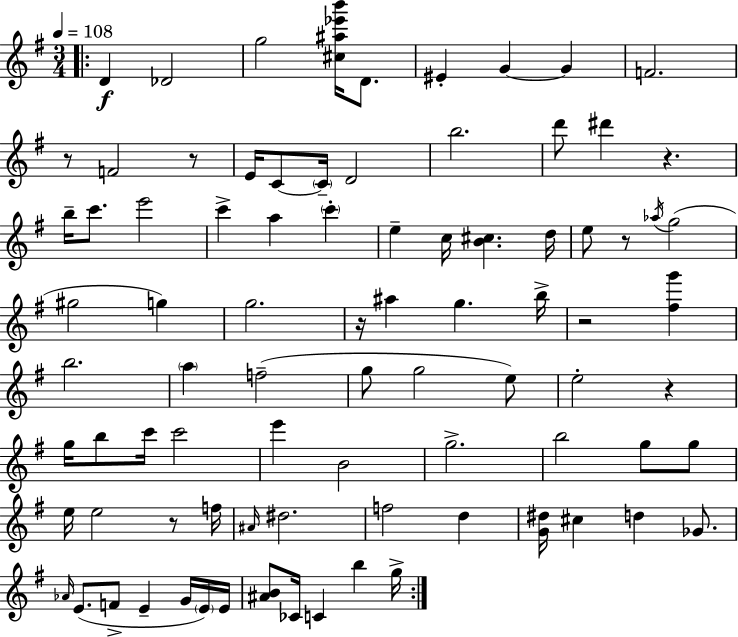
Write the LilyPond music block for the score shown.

{
  \clef treble
  \numericTimeSignature
  \time 3/4
  \key g \major
  \tempo 4 = 108
  \repeat volta 2 { \bar ".|:" d'4\f des'2 | g''2 <cis'' ais'' ees''' b'''>16 d'8. | eis'4-. g'4~ g'4 | f'2. | \break r8 f'2 r8 | e'16 c'8~ \parenthesize c'16-- d'2 | b''2. | d'''8 dis'''4 r4. | \break b''16-- c'''8. e'''2 | c'''4-> a''4 \parenthesize c'''4-. | e''4-- c''16 <b' cis''>4. d''16 | e''8 r8 \acciaccatura { aes''16 }( g''2 | \break gis''2 g''4) | g''2. | r16 ais''4 g''4. b''16-> | r2 <fis'' g'''>4 | \break b''2. | \parenthesize a''4 f''2--( | g''8 g''2 e''8) | e''2-. r4 | \break g''16 b''8 c'''16 c'''2 | e'''4 b'2 | g''2.-> | b''2 g''8 g''8 | \break e''16 e''2 r8 f''16 | \grace { ais'16 } dis''2. | f''2 d''4 | <g' dis''>16 cis''4 d''4 ges'8. | \break \grace { aes'16 }( e'8. f'8-> e'4-- g'16 \parenthesize e'16) e'16 | <ais' b'>8 ces'16 c'4 b''4 g''16-> | }
}